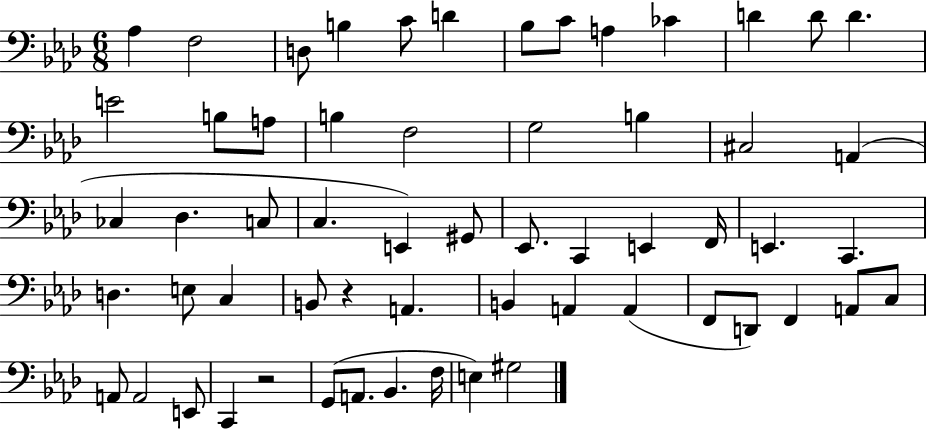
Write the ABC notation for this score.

X:1
T:
M:6/8
L:1/8
K:Ab clef=bass
A,2 F,4 | =D, =B,2 C =D2 | B, C =A,2 _C2 | =D2 =D =D3 |
=E4 =B, =A, | =B,2 F,4 | G,4 =B,2 | ^C,4 (=A,,2 |
_C,2 D,3 =C, | C,3 =E,,2) ^G,, | E,,3/2 C,,2 =E,,2 F,,/2 | =E,,3 C,,3 |
=D,3 =E, C,2 | =B,, z2 =A,,3 | =B,,2 =A,,2 (=A,,2 | F,, =D,,) F,,2 =A,, C, |
=A,, =A,,4 =E,, | C,,2 z4 | (G,, =A,,3/2 B,,3 F,/2 | =E,2) ^G,4 |]